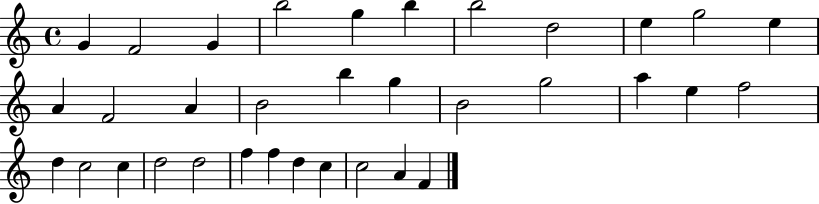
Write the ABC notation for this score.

X:1
T:
M:C
L:1/8
K:C
G2 F4 G2 | b4 g2 b2 | b4 d4 | e2 g4 e2 |
A2 F4 A2 | B4 b2 g2 | B4 g4 | a2 e2 f4 |
d2 c4 c2 | d4 d4 | f2 f2 d2 c2 | c4 A2 F2 |]